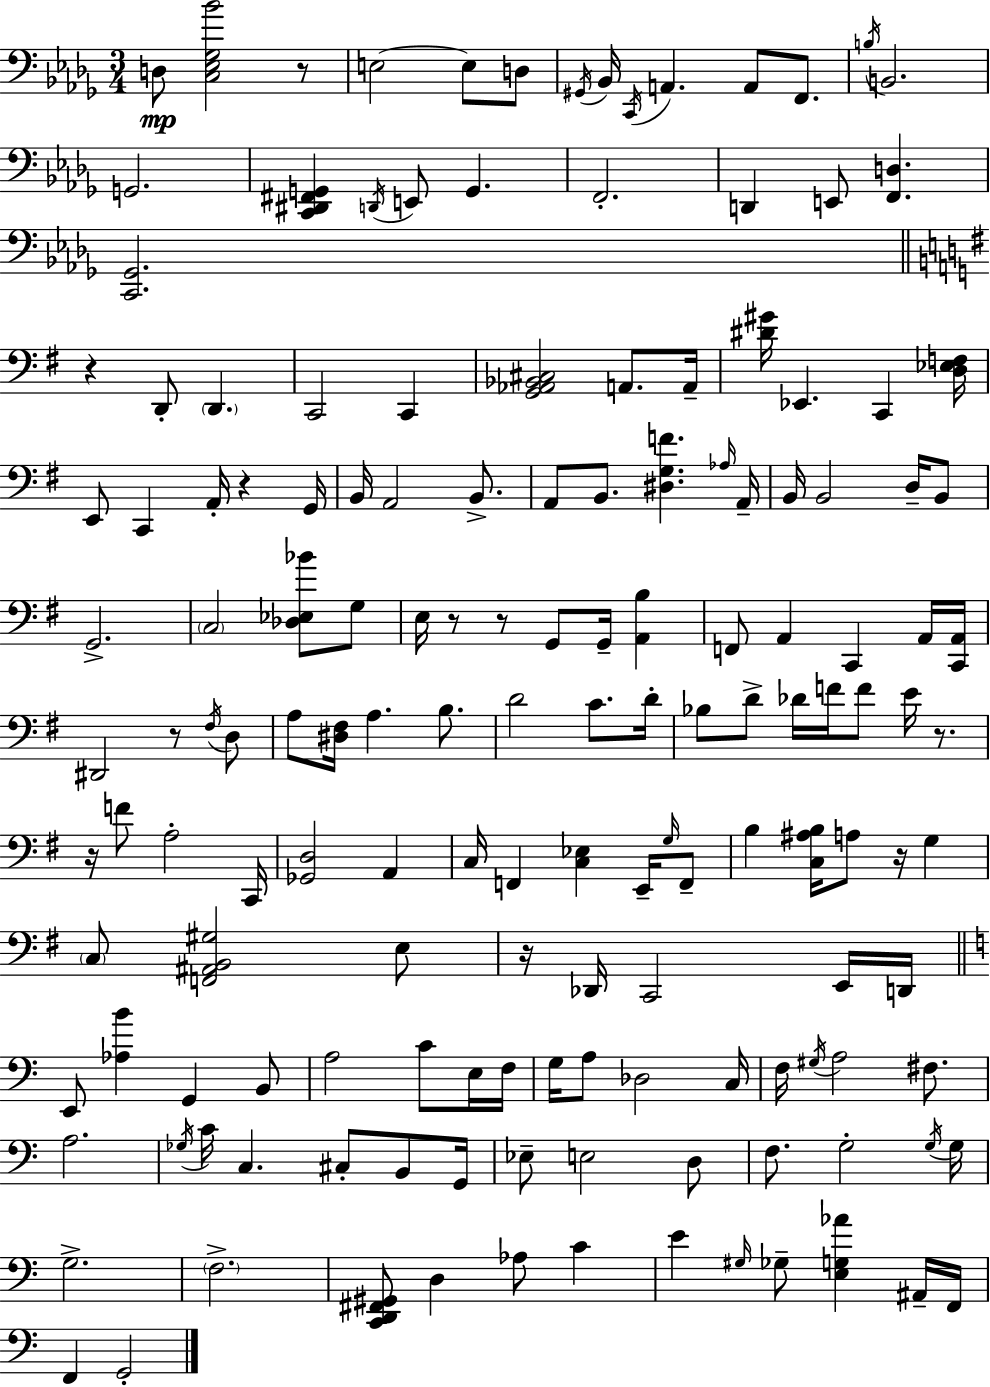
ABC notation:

X:1
T:
M:3/4
L:1/8
K:Bbm clef=bass
!mp!=D, [C,E,G,B]4 z | =E,4- =E, =D, | {/^G,,/2} B,,/2 {/C,,/2} =A,,3 =A,, F,,3/2 | {/=B,/2} =B,,6 |
=G,,6 | [C,,^D,,^F,,=G,,]2 {/=D,,/2} =E,, =G,,3 | .F,,6 | =D,,2 =E,, [F,,=D,]3 |
[C,,G,,]6 ||
K:G clef=bass
z2 .D,, D,,3 | C,,4 C,,2 | [G,,_A,,_B,,^C,]4 =A,,3/2 !tenuto!=A,,/2 | [^D^G]/2 _E,,3 C,,2 [=D,_E,=F,]/2 |
E,, C,,2 .A,,/2 z2 G,,/2 | B,,/2 A,,4 !accent!B,,3/2 | A,, B,,3/2 [^D,G,=F]3 {_A,/2} !tenuto!=A,,/2 | B,,/2 B,,4 !tenuto!D,/2 B,, |
!accent!G,,6 | C,4 [_D,_E,_B] G, | E,/2 z z G,, !tenuto!G,,/2 [A,,B,]2 | =F,, A,,2 C,,2 A,,/2 [C,,A,,]/2 |
^D,,4 z {/F,/2} =D, | A, [^D,F,]/2 A,3 B,3/2 | D4 C3/2 .D/2 | _B, !accent!D _D/2 =F/2 =F E/2 z3/2 |
z/2 =F .A,4 C,,/2 | [_G,,D,]4 A,,2 | C,/2 =F,,2 [C,_E,]2 !tenuto!=E,,/2 {G,/2} !tenuto!=F,, | B,2 [C,^A,B,]/2 =A, z/2 G,2 |
C, [=F,,^A,,B,,^G,]4 E, | z/2 _D,,/2 C,,4 E,,/2 =D,,/2 ||
K:C clef=bass
E,, [_A,B]2 G,,2 B,, | A,4 C E,/2 F,/2 | G,/2 A, _D,4 C,/2 | F,/2 {/^G,/2} A,4 ^F,3/2 |
A,6 | {/_G,/2} C/2 C,3 .^C, B,, =G,,/2 | !tenuto!_E, =E,4 D, | F,3/2 .G,4 {/G,/2} G,/2 |
!accent!G,6 | !accent!F,6 | [C,,D,,^F,,^G,,] D,2 _A, C2 | E2 {^G,/2} !tenuto!_G, [E,=G,_A]2 !tenuto!^A,,/2 F,,/2 |
F,,2 .G,,4 |]